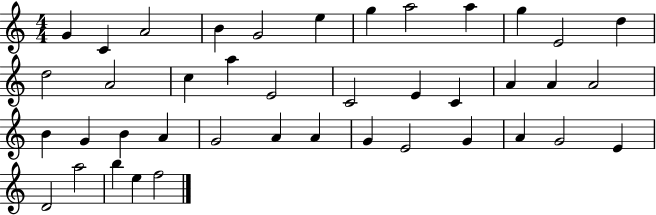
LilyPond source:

{
  \clef treble
  \numericTimeSignature
  \time 4/4
  \key c \major
  g'4 c'4 a'2 | b'4 g'2 e''4 | g''4 a''2 a''4 | g''4 e'2 d''4 | \break d''2 a'2 | c''4 a''4 e'2 | c'2 e'4 c'4 | a'4 a'4 a'2 | \break b'4 g'4 b'4 a'4 | g'2 a'4 a'4 | g'4 e'2 g'4 | a'4 g'2 e'4 | \break d'2 a''2 | b''4 e''4 f''2 | \bar "|."
}